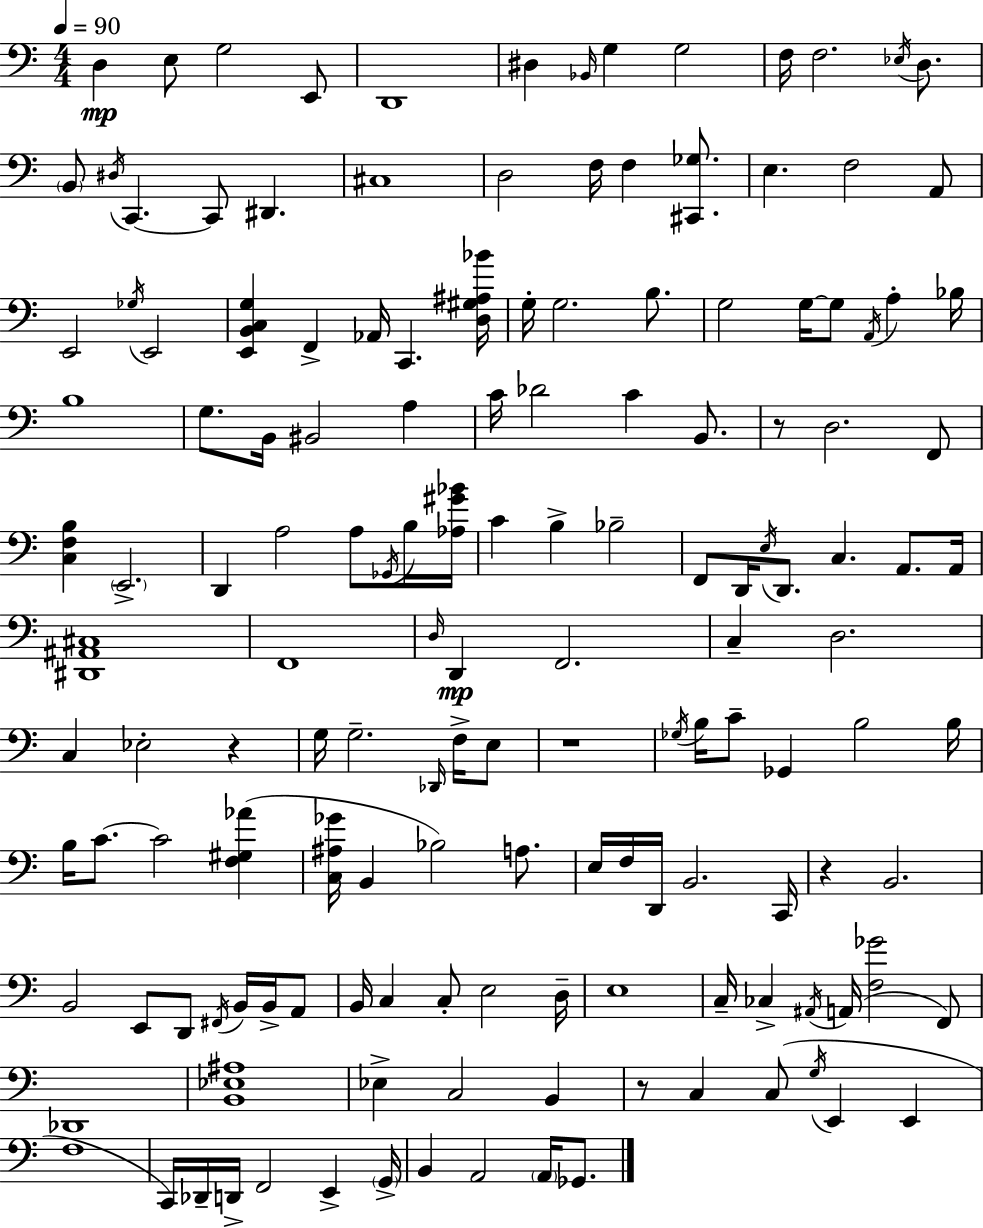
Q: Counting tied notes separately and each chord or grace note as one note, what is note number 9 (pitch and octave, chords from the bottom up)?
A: G3